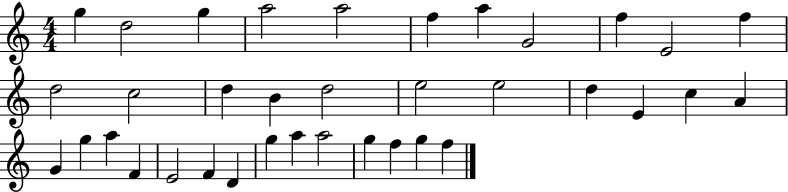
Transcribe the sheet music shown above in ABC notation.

X:1
T:
M:4/4
L:1/8
K:C
g2 d4 g2 | a4 a4 | f2 a2 G4 | f2 E4 f2 |
d4 c4 | d2 B2 d4 | e4 e4 | d2 E2 c2 A2 |
G2 g2 a2 F2 | E4 F2 D2 | g2 a2 a4 | g2 f2 g2 f2 |]